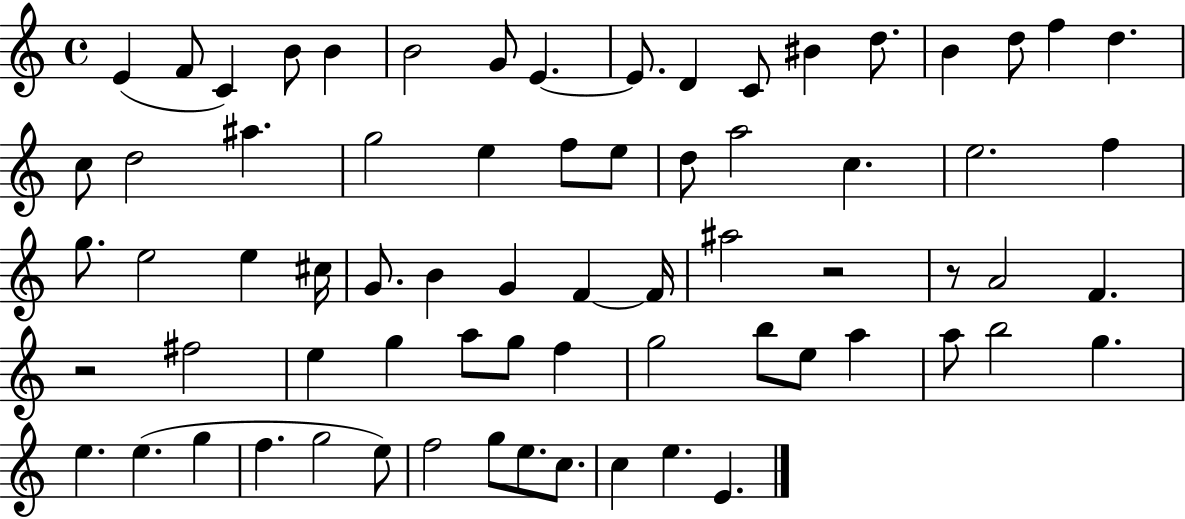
E4/q F4/e C4/q B4/e B4/q B4/h G4/e E4/q. E4/e. D4/q C4/e B#4/q D5/e. B4/q D5/e F5/q D5/q. C5/e D5/h A#5/q. G5/h E5/q F5/e E5/e D5/e A5/h C5/q. E5/h. F5/q G5/e. E5/h E5/q C#5/s G4/e. B4/q G4/q F4/q F4/s A#5/h R/h R/e A4/h F4/q. R/h F#5/h E5/q G5/q A5/e G5/e F5/q G5/h B5/e E5/e A5/q A5/e B5/h G5/q. E5/q. E5/q. G5/q F5/q. G5/h E5/e F5/h G5/e E5/e. C5/e. C5/q E5/q. E4/q.